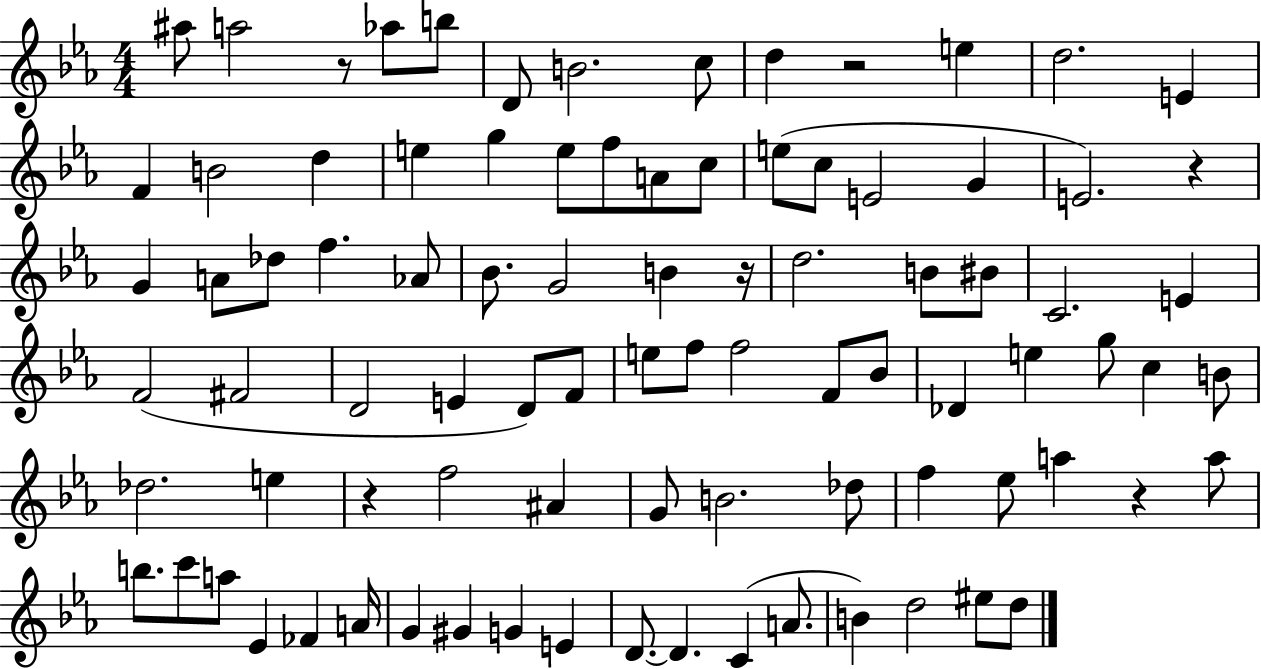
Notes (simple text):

A#5/e A5/h R/e Ab5/e B5/e D4/e B4/h. C5/e D5/q R/h E5/q D5/h. E4/q F4/q B4/h D5/q E5/q G5/q E5/e F5/e A4/e C5/e E5/e C5/e E4/h G4/q E4/h. R/q G4/q A4/e Db5/e F5/q. Ab4/e Bb4/e. G4/h B4/q R/s D5/h. B4/e B#4/e C4/h. E4/q F4/h F#4/h D4/h E4/q D4/e F4/e E5/e F5/e F5/h F4/e Bb4/e Db4/q E5/q G5/e C5/q B4/e Db5/h. E5/q R/q F5/h A#4/q G4/e B4/h. Db5/e F5/q Eb5/e A5/q R/q A5/e B5/e. C6/e A5/e Eb4/q Fb4/q A4/s G4/q G#4/q G4/q E4/q D4/e. D4/q. C4/q A4/e. B4/q D5/h E#5/e D5/e